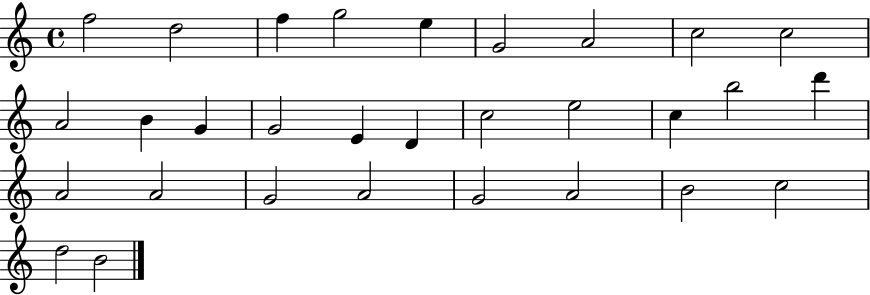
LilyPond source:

{
  \clef treble
  \time 4/4
  \defaultTimeSignature
  \key c \major
  f''2 d''2 | f''4 g''2 e''4 | g'2 a'2 | c''2 c''2 | \break a'2 b'4 g'4 | g'2 e'4 d'4 | c''2 e''2 | c''4 b''2 d'''4 | \break a'2 a'2 | g'2 a'2 | g'2 a'2 | b'2 c''2 | \break d''2 b'2 | \bar "|."
}